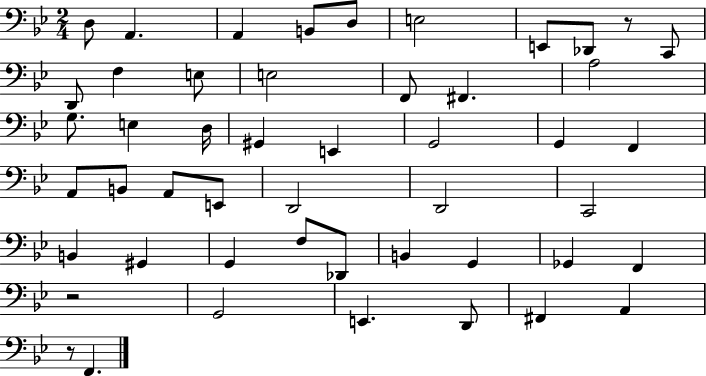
{
  \clef bass
  \numericTimeSignature
  \time 2/4
  \key bes \major
  d8 a,4. | a,4 b,8 d8 | e2 | e,8 des,8 r8 c,8 | \break d,8 f4 e8 | e2 | f,8 fis,4. | a2 | \break g8. e4 d16 | gis,4 e,4 | g,2 | g,4 f,4 | \break a,8 b,8 a,8 e,8 | d,2 | d,2 | c,2 | \break b,4 gis,4 | g,4 f8 des,8 | b,4 g,4 | ges,4 f,4 | \break r2 | g,2 | e,4. d,8 | fis,4 a,4 | \break r8 f,4. | \bar "|."
}